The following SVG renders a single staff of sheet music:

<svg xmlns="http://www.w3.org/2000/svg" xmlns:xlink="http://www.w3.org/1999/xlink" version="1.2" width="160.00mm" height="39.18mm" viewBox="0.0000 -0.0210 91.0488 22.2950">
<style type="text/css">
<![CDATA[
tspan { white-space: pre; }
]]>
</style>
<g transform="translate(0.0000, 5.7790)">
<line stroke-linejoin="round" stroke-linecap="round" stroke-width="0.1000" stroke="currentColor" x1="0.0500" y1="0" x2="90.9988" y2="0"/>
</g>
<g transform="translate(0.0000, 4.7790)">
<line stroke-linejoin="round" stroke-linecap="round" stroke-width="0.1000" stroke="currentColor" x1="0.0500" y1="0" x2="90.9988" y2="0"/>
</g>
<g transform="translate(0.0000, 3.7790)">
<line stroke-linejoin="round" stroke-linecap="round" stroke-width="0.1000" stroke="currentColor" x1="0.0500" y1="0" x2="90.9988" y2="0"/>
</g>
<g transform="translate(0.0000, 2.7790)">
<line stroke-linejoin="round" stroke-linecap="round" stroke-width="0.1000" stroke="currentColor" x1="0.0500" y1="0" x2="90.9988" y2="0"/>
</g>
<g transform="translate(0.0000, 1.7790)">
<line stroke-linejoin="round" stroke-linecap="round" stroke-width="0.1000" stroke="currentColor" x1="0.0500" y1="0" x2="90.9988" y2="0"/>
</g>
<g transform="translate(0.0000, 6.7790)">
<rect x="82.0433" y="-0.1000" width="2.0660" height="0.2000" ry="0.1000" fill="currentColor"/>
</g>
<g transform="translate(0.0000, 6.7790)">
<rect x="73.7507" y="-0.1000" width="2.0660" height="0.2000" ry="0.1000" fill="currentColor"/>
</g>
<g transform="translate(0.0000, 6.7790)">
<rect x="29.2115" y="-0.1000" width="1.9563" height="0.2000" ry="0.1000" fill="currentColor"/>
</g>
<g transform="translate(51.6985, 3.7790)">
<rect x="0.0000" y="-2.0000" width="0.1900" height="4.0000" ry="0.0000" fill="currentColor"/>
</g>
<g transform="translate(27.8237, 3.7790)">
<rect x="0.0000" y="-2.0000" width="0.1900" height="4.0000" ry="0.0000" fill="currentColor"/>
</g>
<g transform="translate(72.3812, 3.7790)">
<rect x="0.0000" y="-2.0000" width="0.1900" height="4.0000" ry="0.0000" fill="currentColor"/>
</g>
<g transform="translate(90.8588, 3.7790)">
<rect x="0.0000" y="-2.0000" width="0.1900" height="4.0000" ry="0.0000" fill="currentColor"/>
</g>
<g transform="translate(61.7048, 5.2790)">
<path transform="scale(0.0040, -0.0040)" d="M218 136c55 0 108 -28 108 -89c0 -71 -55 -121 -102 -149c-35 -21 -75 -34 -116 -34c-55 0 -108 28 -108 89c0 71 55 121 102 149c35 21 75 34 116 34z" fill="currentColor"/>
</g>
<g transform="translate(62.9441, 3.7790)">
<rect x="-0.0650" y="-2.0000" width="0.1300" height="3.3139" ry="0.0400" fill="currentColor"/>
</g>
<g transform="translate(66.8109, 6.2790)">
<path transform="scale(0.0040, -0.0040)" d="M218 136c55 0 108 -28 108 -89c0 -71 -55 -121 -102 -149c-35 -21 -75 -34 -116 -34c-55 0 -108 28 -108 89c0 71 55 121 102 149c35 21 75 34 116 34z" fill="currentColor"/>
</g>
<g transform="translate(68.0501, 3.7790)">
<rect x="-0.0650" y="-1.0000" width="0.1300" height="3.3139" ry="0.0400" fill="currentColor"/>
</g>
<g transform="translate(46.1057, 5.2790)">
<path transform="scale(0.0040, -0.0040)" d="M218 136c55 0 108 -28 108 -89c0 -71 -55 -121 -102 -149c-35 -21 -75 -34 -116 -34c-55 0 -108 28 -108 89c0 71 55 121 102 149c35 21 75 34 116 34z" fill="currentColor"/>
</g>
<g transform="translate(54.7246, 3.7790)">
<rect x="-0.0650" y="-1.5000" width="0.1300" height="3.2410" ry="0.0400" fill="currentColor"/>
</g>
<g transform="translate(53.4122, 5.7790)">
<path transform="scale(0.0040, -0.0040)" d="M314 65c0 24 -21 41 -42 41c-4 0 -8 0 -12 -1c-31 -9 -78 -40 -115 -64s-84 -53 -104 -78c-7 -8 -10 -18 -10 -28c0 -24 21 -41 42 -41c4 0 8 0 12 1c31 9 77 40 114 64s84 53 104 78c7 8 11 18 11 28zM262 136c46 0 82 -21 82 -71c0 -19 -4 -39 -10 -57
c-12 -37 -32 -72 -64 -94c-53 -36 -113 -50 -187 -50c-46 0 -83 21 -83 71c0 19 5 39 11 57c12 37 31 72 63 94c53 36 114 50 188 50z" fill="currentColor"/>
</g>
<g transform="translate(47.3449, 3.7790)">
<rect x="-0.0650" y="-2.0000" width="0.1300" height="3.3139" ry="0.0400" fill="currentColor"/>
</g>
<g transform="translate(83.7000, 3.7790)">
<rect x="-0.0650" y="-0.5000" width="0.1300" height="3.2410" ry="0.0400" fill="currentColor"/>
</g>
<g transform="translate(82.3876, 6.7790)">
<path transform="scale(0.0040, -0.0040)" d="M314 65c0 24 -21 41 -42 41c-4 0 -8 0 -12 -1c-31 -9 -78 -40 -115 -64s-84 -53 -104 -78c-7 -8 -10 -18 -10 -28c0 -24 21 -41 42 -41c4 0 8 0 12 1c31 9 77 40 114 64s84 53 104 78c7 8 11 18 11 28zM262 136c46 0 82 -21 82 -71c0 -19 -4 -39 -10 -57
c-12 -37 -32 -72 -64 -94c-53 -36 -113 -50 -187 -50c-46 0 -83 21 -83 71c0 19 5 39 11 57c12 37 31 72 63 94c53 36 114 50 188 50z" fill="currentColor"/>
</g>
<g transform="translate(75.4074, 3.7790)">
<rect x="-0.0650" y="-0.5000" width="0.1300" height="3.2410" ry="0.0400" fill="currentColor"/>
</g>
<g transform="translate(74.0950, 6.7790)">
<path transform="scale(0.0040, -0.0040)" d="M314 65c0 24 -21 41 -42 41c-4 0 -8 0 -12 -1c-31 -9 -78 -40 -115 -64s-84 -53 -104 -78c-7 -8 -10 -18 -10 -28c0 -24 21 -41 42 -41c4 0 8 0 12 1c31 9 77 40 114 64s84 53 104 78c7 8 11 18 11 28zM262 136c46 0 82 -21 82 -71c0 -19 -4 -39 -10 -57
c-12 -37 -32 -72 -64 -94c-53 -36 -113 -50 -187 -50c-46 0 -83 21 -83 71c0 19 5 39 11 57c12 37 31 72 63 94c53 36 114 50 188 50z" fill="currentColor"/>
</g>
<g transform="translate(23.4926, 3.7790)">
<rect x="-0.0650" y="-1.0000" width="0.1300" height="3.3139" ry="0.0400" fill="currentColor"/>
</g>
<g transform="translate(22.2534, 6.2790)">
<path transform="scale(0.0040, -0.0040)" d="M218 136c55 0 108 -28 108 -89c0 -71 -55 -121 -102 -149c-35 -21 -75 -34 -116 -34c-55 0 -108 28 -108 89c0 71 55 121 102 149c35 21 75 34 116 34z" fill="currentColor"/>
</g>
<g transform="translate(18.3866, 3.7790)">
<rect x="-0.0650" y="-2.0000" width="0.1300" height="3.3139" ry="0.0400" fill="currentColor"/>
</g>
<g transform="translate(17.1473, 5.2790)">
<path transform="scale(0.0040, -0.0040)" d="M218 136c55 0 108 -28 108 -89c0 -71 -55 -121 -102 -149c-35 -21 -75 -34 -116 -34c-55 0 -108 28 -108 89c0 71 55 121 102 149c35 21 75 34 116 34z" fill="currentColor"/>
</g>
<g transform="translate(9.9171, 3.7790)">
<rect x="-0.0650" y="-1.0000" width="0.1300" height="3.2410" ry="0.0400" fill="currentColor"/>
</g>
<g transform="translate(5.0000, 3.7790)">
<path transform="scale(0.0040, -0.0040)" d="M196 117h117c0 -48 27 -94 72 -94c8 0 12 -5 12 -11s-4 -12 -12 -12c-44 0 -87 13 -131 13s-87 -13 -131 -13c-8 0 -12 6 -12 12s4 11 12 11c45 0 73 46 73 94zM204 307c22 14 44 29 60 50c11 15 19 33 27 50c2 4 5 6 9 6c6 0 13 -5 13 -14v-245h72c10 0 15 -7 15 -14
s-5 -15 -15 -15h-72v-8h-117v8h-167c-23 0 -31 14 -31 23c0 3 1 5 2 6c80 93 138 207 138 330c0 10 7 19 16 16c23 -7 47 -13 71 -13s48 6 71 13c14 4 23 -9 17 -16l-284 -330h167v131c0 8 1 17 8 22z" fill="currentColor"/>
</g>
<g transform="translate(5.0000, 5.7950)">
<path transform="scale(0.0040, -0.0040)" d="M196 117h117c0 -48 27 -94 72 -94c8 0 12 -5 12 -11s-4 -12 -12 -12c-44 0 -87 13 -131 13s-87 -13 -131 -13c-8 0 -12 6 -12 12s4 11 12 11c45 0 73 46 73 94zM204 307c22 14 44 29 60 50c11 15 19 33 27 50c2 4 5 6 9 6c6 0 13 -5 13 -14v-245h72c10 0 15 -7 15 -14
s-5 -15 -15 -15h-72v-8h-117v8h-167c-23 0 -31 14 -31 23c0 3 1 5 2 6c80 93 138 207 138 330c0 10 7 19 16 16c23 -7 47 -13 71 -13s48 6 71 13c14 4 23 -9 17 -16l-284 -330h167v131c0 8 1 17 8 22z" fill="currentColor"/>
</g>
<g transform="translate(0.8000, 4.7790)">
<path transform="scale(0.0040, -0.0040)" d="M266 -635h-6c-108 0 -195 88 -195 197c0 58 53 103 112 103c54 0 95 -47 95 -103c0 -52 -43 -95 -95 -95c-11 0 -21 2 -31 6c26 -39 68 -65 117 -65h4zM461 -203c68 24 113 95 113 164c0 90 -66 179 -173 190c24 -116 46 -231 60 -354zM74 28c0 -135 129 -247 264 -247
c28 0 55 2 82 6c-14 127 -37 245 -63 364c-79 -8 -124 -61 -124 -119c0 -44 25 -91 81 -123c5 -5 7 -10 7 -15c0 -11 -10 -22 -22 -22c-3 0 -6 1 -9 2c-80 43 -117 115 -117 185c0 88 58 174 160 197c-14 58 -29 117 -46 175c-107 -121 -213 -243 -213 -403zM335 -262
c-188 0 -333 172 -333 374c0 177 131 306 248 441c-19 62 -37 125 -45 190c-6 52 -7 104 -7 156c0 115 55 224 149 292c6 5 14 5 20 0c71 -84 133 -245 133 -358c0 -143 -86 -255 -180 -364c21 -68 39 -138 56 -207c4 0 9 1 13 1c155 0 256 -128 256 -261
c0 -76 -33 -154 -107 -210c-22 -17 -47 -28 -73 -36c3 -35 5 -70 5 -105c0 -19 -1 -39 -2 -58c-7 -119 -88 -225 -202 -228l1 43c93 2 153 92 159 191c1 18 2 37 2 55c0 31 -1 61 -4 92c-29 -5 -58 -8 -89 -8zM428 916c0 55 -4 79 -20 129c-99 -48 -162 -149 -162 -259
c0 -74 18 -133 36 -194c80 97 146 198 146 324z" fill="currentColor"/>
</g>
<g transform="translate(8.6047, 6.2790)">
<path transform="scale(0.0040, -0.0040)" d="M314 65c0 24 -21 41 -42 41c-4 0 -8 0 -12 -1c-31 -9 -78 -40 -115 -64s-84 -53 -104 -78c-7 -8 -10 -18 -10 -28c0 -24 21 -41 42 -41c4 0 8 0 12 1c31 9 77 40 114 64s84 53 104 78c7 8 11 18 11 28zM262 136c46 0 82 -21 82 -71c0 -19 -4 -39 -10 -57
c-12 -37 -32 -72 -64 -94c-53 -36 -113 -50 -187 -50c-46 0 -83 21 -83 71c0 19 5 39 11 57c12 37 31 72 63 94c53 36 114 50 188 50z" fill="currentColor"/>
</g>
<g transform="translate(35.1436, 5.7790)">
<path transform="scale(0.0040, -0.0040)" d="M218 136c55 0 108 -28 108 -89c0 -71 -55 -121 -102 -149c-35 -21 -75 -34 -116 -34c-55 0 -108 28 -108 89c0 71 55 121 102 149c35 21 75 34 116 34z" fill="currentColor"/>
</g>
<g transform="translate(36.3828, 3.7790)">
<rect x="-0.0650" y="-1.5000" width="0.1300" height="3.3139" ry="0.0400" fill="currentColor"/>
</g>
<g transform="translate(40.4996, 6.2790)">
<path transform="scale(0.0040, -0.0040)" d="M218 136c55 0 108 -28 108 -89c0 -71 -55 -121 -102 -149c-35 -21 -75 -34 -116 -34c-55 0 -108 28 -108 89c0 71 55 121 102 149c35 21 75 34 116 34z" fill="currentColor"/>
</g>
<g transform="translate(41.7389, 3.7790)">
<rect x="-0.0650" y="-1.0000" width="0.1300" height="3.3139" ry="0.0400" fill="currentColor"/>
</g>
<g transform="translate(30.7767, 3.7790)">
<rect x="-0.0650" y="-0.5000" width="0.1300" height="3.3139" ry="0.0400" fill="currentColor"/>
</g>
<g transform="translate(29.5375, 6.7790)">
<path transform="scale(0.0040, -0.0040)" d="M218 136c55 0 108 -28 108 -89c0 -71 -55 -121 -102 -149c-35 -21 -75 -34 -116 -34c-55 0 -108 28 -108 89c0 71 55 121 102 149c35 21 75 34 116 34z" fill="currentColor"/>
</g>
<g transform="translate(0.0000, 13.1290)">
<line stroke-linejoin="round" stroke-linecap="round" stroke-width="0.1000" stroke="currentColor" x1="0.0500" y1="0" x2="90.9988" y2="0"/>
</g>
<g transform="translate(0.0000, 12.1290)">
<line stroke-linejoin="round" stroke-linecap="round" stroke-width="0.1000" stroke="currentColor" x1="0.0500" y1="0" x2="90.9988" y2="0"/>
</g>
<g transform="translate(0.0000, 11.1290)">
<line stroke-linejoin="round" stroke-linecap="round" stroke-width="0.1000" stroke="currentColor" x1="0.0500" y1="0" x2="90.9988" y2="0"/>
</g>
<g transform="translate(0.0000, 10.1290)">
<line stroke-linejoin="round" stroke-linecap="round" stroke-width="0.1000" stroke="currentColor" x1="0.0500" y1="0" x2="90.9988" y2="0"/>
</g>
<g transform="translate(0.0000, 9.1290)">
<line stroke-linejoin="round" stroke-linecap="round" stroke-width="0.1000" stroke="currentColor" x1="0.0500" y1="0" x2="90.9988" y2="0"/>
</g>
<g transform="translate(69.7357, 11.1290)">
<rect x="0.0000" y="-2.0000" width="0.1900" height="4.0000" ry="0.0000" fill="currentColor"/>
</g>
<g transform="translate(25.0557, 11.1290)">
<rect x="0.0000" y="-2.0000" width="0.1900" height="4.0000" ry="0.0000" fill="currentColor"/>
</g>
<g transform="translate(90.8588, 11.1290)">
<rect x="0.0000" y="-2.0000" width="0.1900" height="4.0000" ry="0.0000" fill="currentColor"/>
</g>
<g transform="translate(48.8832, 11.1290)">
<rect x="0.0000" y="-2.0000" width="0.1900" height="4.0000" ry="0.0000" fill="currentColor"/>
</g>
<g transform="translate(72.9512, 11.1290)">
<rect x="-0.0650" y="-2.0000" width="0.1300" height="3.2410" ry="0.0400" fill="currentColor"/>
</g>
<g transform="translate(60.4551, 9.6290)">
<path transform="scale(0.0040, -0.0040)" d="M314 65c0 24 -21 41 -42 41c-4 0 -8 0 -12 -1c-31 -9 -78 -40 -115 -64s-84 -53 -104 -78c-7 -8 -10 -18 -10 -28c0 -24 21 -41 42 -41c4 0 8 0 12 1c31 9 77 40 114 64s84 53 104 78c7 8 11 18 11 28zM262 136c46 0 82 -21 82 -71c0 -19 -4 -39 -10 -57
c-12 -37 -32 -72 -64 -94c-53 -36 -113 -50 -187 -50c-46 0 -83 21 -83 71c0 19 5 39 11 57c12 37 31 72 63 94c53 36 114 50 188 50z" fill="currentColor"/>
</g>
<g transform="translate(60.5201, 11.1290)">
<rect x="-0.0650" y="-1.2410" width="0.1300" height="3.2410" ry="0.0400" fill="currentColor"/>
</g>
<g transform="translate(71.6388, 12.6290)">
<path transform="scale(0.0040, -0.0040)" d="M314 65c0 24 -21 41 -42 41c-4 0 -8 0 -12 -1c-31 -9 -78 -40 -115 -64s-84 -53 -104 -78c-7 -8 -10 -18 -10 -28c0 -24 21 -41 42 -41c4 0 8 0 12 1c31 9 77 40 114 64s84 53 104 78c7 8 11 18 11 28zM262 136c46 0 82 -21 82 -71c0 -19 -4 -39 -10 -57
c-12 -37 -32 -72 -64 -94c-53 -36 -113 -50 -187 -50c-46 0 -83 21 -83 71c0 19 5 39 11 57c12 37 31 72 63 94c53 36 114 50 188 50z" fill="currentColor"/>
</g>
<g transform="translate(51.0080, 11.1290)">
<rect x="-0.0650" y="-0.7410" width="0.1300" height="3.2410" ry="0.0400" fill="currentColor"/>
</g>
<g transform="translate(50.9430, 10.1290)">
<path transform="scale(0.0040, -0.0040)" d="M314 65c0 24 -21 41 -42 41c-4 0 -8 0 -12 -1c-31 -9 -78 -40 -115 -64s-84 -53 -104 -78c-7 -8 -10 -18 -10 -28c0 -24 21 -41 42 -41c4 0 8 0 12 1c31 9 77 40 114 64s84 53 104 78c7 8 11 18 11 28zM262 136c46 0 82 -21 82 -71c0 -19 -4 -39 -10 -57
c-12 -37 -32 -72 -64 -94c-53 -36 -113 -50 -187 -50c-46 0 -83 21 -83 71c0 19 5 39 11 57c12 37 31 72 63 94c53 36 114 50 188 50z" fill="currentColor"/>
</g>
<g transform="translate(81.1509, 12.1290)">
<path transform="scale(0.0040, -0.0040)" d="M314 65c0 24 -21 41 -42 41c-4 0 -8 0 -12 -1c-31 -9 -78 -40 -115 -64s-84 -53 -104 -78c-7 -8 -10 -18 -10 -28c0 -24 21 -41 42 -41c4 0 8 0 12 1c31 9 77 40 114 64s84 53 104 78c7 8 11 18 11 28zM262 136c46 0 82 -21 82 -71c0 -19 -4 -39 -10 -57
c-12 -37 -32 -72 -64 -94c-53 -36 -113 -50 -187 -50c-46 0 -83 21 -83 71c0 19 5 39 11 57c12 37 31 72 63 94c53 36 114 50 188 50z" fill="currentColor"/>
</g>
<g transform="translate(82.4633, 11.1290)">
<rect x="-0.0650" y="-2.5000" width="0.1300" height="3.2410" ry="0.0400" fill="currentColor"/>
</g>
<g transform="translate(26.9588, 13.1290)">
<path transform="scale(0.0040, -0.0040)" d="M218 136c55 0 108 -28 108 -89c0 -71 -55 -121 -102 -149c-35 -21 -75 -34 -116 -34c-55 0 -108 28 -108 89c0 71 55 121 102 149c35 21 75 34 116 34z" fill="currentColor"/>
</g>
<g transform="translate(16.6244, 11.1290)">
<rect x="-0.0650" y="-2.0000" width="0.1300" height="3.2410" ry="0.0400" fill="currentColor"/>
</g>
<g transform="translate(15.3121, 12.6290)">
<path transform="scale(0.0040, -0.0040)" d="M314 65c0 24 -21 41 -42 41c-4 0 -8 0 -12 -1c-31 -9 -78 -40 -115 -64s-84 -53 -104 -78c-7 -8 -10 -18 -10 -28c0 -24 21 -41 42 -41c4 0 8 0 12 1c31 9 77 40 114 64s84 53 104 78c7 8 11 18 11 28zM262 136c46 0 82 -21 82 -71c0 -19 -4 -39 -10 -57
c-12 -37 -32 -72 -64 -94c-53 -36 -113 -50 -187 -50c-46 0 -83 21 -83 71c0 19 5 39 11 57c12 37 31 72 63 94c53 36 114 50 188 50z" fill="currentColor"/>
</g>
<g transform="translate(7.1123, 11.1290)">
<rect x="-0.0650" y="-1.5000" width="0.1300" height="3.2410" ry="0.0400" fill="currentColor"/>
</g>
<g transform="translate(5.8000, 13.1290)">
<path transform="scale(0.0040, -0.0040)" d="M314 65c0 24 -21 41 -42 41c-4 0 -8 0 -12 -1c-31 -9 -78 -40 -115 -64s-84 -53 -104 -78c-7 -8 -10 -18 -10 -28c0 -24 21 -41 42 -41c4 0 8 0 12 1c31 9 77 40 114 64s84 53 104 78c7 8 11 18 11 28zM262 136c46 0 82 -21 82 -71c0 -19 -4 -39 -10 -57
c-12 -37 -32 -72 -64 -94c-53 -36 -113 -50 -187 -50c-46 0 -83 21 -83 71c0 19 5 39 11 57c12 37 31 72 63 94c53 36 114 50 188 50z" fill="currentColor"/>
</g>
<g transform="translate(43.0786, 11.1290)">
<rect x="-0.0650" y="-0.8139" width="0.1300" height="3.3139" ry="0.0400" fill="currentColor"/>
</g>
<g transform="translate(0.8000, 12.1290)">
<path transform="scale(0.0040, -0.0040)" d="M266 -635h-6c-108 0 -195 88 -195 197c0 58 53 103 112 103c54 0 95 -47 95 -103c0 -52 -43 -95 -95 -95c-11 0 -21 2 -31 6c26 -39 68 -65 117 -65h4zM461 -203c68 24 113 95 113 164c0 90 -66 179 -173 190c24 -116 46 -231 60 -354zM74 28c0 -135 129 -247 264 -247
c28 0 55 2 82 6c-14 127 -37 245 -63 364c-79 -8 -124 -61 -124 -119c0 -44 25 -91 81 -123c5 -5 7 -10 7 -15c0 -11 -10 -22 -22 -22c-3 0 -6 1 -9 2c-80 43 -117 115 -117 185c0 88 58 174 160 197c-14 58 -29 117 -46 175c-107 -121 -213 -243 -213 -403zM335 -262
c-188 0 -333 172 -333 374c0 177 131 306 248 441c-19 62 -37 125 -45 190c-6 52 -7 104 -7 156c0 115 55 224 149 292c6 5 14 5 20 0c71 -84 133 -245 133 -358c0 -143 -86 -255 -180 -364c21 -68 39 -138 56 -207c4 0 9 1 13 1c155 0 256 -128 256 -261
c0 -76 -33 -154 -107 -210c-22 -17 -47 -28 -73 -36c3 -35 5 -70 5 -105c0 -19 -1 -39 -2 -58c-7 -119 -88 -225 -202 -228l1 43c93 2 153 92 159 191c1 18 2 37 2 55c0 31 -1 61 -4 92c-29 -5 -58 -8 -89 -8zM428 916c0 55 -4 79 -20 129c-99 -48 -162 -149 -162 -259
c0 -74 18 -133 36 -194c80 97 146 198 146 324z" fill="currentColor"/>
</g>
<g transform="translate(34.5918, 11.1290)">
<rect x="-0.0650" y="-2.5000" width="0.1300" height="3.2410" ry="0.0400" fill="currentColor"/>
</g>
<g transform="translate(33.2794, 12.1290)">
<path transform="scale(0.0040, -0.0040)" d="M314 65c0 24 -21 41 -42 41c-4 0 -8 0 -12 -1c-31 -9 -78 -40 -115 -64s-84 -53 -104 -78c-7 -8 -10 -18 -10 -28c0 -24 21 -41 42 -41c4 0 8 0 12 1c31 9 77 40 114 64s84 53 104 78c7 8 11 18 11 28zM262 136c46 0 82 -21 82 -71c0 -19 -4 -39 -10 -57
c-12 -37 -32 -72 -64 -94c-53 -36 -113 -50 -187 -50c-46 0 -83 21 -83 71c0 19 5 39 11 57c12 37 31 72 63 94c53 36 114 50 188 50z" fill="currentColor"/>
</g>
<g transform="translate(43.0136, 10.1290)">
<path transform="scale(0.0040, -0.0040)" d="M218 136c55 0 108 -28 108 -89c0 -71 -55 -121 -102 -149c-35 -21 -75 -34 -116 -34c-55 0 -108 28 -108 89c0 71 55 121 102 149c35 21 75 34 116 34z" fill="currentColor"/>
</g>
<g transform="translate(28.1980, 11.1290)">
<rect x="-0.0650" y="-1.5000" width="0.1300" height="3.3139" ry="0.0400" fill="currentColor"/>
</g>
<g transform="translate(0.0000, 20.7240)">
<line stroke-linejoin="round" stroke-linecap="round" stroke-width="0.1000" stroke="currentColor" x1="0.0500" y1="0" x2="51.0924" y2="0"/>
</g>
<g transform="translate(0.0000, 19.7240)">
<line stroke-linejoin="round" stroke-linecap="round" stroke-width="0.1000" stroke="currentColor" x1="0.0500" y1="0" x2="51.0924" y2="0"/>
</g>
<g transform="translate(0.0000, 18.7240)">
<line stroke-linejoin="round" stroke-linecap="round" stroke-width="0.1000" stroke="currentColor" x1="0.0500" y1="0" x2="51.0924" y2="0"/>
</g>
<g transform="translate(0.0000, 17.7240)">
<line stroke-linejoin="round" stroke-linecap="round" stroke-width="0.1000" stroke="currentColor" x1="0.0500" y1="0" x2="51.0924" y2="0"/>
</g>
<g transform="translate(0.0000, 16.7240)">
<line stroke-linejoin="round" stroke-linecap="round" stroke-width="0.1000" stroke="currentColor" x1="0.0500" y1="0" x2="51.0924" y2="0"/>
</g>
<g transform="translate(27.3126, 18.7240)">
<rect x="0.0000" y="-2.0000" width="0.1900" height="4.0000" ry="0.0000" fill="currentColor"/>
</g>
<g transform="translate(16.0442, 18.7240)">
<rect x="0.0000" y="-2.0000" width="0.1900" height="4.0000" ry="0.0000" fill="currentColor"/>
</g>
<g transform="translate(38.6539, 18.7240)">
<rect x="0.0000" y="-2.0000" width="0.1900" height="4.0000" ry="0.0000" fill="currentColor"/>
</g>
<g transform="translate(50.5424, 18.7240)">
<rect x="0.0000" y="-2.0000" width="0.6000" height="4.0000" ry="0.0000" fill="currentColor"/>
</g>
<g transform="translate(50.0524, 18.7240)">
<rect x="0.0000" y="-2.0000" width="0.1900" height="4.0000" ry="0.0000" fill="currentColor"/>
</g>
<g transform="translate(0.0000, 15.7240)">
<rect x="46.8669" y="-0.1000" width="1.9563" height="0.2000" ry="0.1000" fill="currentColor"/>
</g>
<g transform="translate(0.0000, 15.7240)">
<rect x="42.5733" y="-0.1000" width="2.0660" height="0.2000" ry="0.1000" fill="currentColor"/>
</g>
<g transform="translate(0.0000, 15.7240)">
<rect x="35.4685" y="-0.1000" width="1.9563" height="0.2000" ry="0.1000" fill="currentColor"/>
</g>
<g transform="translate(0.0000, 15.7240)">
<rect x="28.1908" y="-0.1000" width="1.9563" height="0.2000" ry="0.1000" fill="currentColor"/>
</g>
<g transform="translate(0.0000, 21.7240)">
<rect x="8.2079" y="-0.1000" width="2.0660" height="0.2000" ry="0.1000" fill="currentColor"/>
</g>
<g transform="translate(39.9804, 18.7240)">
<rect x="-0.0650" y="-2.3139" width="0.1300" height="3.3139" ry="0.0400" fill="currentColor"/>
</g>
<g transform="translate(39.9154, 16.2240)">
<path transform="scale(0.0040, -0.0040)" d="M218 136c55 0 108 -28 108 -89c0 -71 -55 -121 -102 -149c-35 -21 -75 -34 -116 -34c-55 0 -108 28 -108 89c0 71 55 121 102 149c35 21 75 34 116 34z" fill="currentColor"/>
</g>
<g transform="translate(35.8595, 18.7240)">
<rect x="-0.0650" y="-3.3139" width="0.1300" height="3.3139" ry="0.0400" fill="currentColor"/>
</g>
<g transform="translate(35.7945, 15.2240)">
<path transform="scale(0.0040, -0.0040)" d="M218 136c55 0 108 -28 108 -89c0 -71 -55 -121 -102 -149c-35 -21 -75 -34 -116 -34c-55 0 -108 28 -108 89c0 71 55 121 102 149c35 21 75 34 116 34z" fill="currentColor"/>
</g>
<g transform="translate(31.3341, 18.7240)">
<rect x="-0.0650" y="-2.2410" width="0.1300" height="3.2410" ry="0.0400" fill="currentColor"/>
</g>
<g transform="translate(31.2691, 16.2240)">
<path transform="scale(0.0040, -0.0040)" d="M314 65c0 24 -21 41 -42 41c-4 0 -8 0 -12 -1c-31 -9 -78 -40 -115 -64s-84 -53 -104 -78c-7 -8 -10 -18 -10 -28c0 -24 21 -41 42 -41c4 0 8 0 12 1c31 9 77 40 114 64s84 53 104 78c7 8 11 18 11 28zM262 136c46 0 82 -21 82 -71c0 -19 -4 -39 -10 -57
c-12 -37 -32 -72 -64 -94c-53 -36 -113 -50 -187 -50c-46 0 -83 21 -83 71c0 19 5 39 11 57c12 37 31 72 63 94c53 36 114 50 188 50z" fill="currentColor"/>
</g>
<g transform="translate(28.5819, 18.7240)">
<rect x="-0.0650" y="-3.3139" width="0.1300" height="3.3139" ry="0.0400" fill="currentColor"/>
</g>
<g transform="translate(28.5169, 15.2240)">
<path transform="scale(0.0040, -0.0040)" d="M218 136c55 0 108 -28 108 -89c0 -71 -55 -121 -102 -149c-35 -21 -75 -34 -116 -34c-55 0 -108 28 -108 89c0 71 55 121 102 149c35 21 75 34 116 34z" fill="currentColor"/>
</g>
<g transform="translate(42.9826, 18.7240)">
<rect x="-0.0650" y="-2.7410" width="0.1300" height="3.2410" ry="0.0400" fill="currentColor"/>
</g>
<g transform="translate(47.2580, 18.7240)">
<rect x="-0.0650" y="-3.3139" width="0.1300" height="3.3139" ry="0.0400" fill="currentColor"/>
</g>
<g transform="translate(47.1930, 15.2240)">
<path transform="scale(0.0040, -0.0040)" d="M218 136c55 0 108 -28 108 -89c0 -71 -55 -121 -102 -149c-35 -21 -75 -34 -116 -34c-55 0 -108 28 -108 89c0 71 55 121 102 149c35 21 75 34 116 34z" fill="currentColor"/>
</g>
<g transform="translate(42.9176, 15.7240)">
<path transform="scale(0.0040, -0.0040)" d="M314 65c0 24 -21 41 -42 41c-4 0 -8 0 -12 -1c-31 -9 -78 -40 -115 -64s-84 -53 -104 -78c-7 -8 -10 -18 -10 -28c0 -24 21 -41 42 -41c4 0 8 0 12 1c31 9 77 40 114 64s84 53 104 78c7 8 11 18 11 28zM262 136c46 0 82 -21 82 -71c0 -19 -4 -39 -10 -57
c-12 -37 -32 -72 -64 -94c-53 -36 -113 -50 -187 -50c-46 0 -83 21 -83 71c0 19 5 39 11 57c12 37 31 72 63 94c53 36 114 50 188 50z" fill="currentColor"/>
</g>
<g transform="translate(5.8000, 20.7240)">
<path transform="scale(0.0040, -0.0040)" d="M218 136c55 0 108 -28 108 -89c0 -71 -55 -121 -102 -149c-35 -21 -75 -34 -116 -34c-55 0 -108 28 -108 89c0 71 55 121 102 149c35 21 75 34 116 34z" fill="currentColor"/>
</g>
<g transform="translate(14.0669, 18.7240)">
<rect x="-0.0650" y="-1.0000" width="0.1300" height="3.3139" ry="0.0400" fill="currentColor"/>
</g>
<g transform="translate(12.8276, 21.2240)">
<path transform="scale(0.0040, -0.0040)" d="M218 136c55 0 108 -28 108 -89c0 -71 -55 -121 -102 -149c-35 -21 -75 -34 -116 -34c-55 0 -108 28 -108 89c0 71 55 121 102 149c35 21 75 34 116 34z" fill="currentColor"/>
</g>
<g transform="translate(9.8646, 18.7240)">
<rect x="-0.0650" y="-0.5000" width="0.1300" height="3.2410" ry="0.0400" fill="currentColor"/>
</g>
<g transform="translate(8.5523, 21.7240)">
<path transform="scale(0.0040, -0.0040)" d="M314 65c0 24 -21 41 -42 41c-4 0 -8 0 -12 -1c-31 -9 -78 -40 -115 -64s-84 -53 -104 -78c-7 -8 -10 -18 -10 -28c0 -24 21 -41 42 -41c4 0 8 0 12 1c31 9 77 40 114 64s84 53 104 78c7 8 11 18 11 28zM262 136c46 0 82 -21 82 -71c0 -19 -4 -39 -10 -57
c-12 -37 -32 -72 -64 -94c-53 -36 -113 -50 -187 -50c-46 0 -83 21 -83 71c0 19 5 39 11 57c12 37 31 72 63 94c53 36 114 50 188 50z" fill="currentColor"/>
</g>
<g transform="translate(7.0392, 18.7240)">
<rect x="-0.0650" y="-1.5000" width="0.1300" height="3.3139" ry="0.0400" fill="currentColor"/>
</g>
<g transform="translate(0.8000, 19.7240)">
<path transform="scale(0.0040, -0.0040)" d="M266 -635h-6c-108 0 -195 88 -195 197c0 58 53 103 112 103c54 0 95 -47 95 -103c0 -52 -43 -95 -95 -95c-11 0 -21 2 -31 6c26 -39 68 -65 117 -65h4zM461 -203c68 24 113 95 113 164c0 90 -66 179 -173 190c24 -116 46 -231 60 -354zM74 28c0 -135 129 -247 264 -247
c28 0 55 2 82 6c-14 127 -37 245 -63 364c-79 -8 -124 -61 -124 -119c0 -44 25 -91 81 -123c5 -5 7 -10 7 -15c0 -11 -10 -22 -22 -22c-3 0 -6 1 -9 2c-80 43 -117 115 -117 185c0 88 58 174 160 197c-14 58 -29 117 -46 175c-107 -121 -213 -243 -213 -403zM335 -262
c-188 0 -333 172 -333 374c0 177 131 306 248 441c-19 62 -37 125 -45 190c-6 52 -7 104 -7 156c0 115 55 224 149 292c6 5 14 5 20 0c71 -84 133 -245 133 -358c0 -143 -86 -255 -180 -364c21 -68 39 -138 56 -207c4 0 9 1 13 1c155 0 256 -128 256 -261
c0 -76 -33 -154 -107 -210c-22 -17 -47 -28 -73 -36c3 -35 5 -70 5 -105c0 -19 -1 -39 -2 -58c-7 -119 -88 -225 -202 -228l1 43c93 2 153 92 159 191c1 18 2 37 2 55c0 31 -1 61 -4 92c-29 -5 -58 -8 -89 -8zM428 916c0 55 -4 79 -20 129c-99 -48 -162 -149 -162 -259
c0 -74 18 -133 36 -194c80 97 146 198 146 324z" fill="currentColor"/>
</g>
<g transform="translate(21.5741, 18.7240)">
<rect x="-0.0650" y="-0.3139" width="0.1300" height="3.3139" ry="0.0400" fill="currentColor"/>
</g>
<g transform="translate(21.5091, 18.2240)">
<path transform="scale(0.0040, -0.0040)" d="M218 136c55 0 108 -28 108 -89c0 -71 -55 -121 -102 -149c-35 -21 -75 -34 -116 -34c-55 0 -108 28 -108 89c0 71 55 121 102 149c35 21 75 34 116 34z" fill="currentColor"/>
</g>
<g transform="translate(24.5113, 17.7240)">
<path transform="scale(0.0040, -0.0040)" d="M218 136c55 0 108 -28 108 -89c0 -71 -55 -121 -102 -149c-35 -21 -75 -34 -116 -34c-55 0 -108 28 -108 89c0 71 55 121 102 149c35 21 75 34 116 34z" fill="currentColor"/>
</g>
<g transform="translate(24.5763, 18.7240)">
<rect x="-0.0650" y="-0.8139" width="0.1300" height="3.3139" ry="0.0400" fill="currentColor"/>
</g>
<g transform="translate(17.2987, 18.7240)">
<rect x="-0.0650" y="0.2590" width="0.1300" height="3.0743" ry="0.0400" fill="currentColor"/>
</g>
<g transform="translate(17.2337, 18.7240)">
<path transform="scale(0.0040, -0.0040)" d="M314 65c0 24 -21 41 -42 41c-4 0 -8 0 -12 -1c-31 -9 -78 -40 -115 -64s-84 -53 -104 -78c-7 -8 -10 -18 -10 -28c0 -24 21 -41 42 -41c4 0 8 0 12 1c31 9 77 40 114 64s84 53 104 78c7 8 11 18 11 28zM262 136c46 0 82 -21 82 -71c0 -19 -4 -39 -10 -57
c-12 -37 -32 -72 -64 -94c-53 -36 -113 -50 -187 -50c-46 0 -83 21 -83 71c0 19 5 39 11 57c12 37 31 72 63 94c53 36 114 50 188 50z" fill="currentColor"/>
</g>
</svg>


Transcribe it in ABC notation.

X:1
T:
M:4/4
L:1/8
K:C
D4 F2 D2 | C2 E2 D2 F2 | E4 F2 D2 | C4 C4 |
E4 F4 | E2 G4 d2 | d4 e4 | F4 G4 |
E2 C4 D2 | B4 c2 d2 | b2 g4 b2 | g2 a4 b2 |]